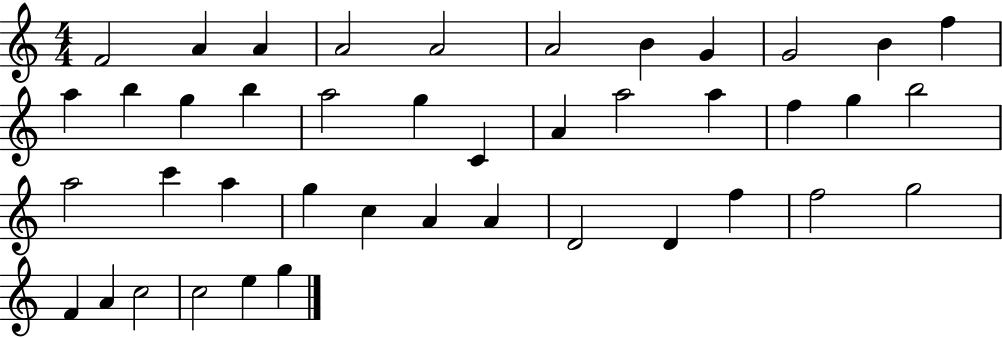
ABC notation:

X:1
T:
M:4/4
L:1/8
K:C
F4 A2 A2 | A4 A4 | A4 B2 G2 | G4 B2 f2 |
a2 b2 g2 b2 | a4 g2 C2 | A2 a4 a2 | f2 g2 b4 |
a4 c'2 a2 | g2 c2 A2 A2 | D4 D2 f2 | f4 g4 |
F2 A2 c4 | c4 e2 g2 |]